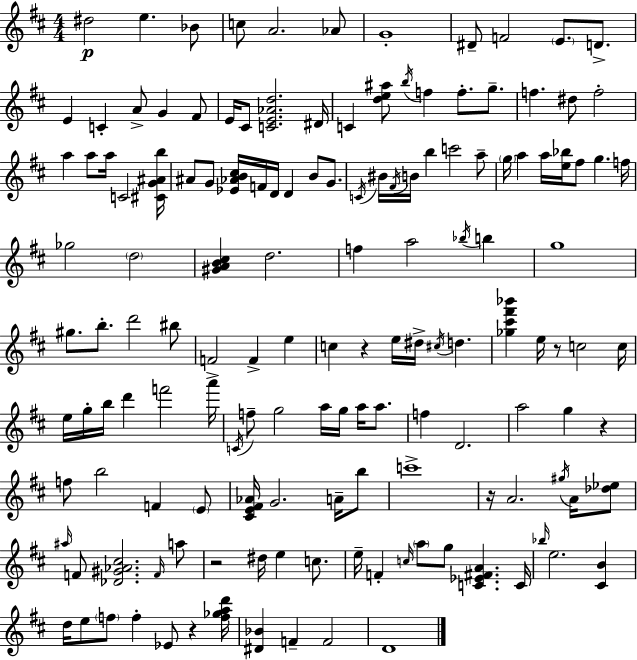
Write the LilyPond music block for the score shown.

{
  \clef treble
  \numericTimeSignature
  \time 4/4
  \key d \major
  dis''2\p e''4. bes'8 | c''8 a'2. aes'8 | g'1-. | dis'8-- f'2 \parenthesize e'8. d'8.-> | \break e'4 c'4-. a'8-> g'4 fis'8 | e'16 cis'8 <c' e' aes' d''>2. dis'16 | c'4 <d'' e'' ais''>8 \acciaccatura { b''16 } f''4 f''8.-. g''8.-- | f''4. dis''8 f''2-. | \break a''4 a''8 a''16 c'2 <cis' g' ais' b''>16 | ais'8 g'8 <ees' aes' b' cis''>16 f'16 d'16 d'4 b'8 g'8. | \acciaccatura { c'16 } bis'16 \acciaccatura { fis'16 } b'16 b''4 c'''2 a''8-- | \parenthesize g''16 a''4 a''16 <e'' bes''>16 fis''8 g''4. f''16 | \break ges''2 \parenthesize d''2 | <gis' a' b' cis''>4 d''2. | f''4 a''2 \acciaccatura { bes''16 } b''4 | g''1 | \break gis''8. b''8.-. d'''2 bis''8 | f'2-> f'4-> e''4 | c''4 r4 e''16 dis''16-> \acciaccatura { cis''16 } d''4. | <ges'' cis''' fis''' bes'''>4 e''16 r8 c''2 c''16 | \break e''16 g''16-. b''16 d'''4 f'''2 a'''16 | \acciaccatura { c'16 } f''8-- g''2 a''16 g''16 a''16 a''8. | f''4 d'2. | a''2 g''4 r4 | \break f''8 b''2 f'4 \parenthesize e'8 | <cis' e' fis' aes'>16 g'2. a'16-- b''8 | c'''1-> | r16 a'2. \acciaccatura { gis''16 } a'16 <des'' ees''>8 | \break \grace { ais''16 } f'8 <des' gis' aes' cis''>2. \grace { f'16 } a''8 | r2 dis''16 e''4 c''8. | e''16-- f'4-. \grace { c''16 } \parenthesize a''8 g''8 <c' ees' fis' a'>4. c'16 | \grace { bes''16 } e''2. <cis' b'>4 | \break d''16 e''8 \parenthesize f''8 f''4-. ees'8 r4 <f'' ges'' a'' d'''>16 | <dis' bes'>4 f'4-- f'2 | d'1 | \bar "|."
}